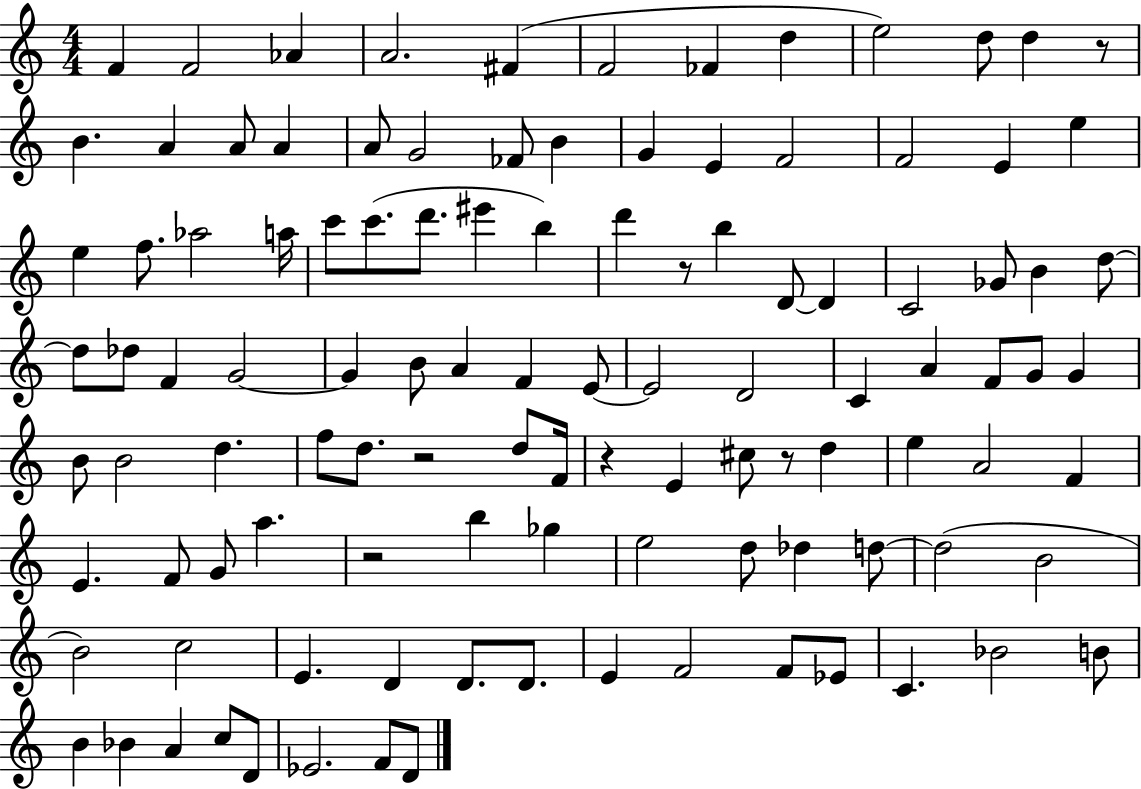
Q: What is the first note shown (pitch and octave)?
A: F4